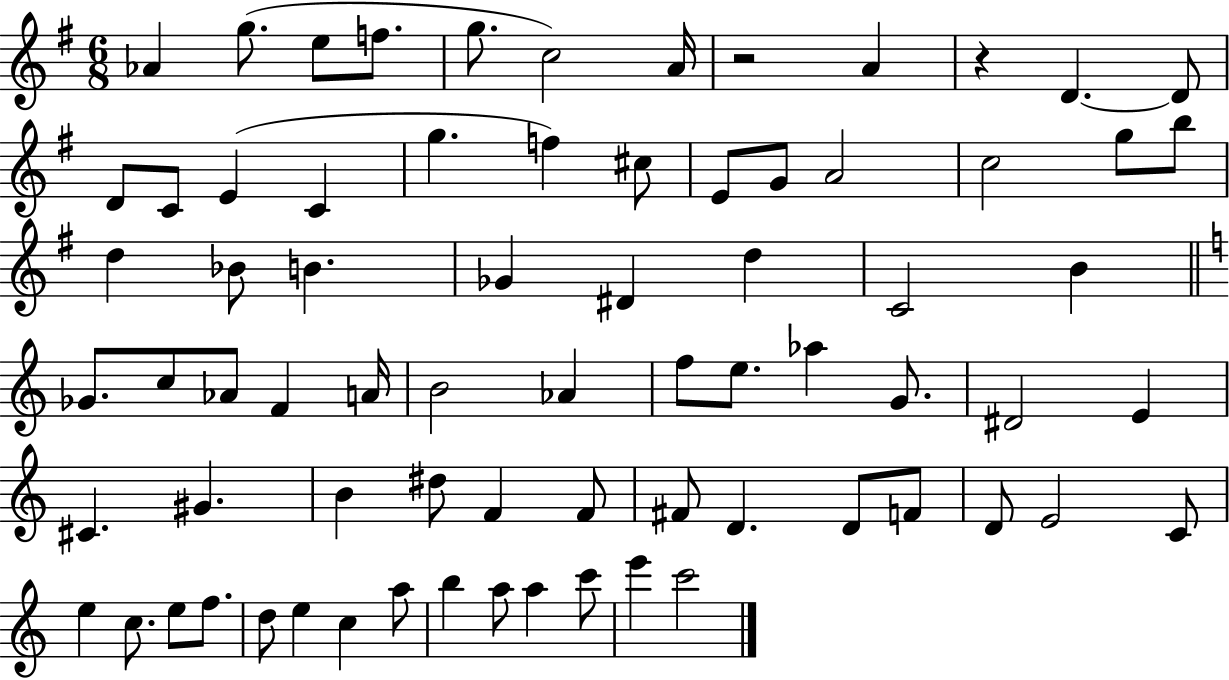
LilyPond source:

{
  \clef treble
  \numericTimeSignature
  \time 6/8
  \key g \major
  aes'4 g''8.( e''8 f''8. | g''8. c''2) a'16 | r2 a'4 | r4 d'4.~ d'8 | \break d'8 c'8 e'4( c'4 | g''4. f''4) cis''8 | e'8 g'8 a'2 | c''2 g''8 b''8 | \break d''4 bes'8 b'4. | ges'4 dis'4 d''4 | c'2 b'4 | \bar "||" \break \key a \minor ges'8. c''8 aes'8 f'4 a'16 | b'2 aes'4 | f''8 e''8. aes''4 g'8. | dis'2 e'4 | \break cis'4. gis'4. | b'4 dis''8 f'4 f'8 | fis'8 d'4. d'8 f'8 | d'8 e'2 c'8 | \break e''4 c''8. e''8 f''8. | d''8 e''4 c''4 a''8 | b''4 a''8 a''4 c'''8 | e'''4 c'''2 | \break \bar "|."
}